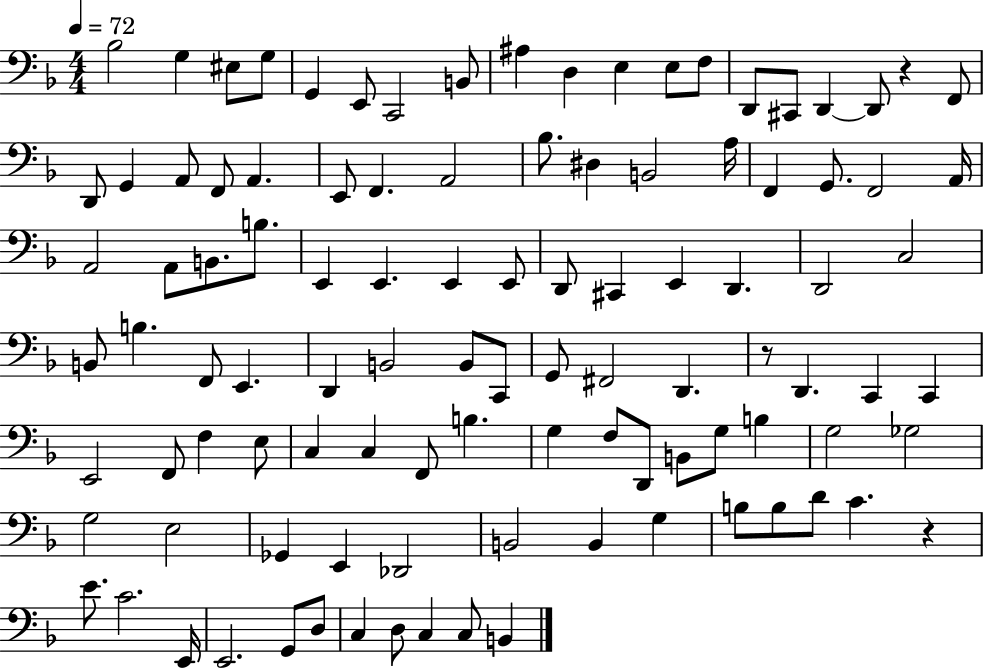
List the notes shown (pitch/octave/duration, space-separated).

Bb3/h G3/q E#3/e G3/e G2/q E2/e C2/h B2/e A#3/q D3/q E3/q E3/e F3/e D2/e C#2/e D2/q D2/e R/q F2/e D2/e G2/q A2/e F2/e A2/q. E2/e F2/q. A2/h Bb3/e. D#3/q B2/h A3/s F2/q G2/e. F2/h A2/s A2/h A2/e B2/e. B3/e. E2/q E2/q. E2/q E2/e D2/e C#2/q E2/q D2/q. D2/h C3/h B2/e B3/q. F2/e E2/q. D2/q B2/h B2/e C2/e G2/e F#2/h D2/q. R/e D2/q. C2/q C2/q E2/h F2/e F3/q E3/e C3/q C3/q F2/e B3/q. G3/q F3/e D2/e B2/e G3/e B3/q G3/h Gb3/h G3/h E3/h Gb2/q E2/q Db2/h B2/h B2/q G3/q B3/e B3/e D4/e C4/q. R/q E4/e. C4/h. E2/s E2/h. G2/e D3/e C3/q D3/e C3/q C3/e B2/q